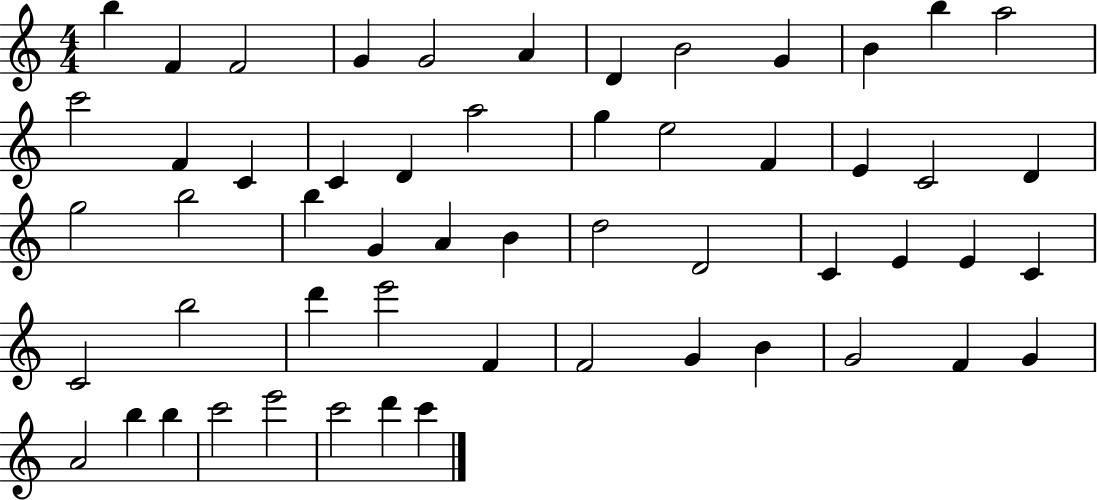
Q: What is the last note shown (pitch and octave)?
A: C6